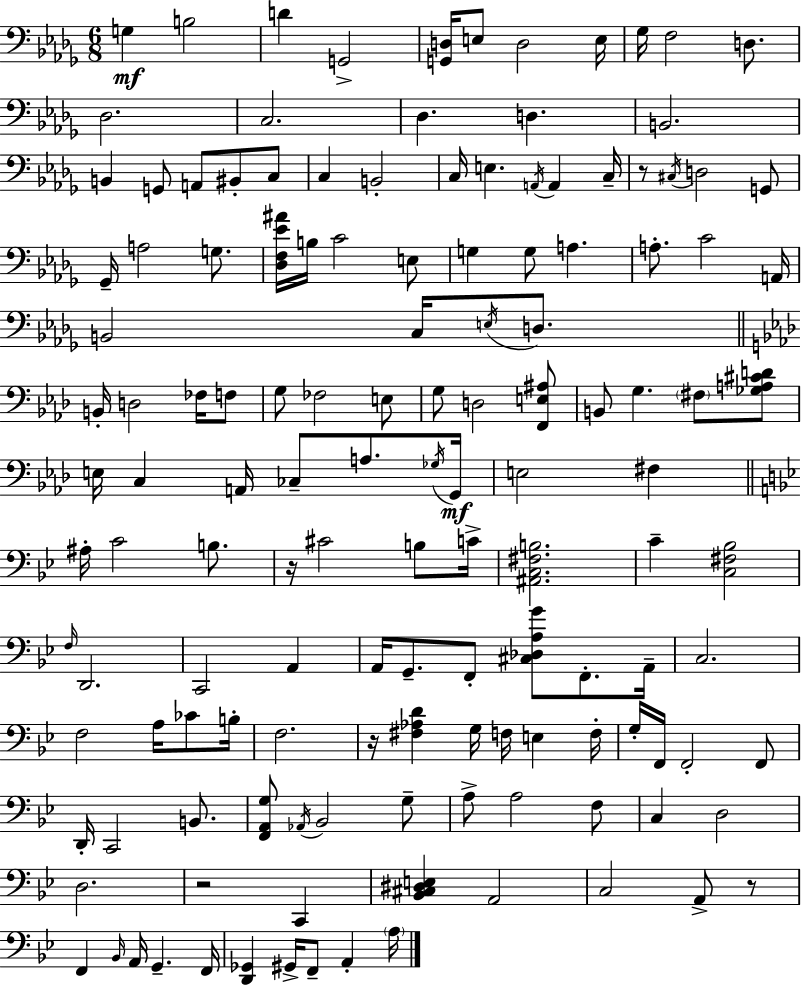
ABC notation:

X:1
T:
M:6/8
L:1/8
K:Bbm clef=bass
!mf!=G,2 =B,4 | =D2 !accent!=G,,4 | [=G,,=D,]/2 =E, =D,4 =E,/2 | G,/2 F,4 =D,3/2 |
D,6 | C,6 | D,3 =D,3 | =B,,6 |
=B,,2 =G,, =A,, .^B,, C, | C,2 .=B,,4 | C,/2 =E,3 {/=A,,/2} =A,,2 !tenuto!C,/2 | z {/^C,/2} =D,4 =G,, |
!tenuto!G,,/2 =A,4 =G,3/2 | [D,F,E^A]/2 =B,/2 C4 =E, | =G,2 =G, =A,3 | .=A,3/2 C4 =A,,/2 |
=B,,4 C,/2 {/=E,/2} =D,3/2 ||
K:Fm clef=bass
.=B,,/2 =D,4 _F,/2 =F, | G, _F,4 =E, | G, =D,4 [F,,=E,^A,] | =B,, G,3 ^F, [_G,=A,^C=D] |
=E,/2 C,2 =A,,/2 !tenuto!_C, =A,3/2 {/_G,/2} !mf!=G,,/2 | =E,4 ^F,2 ||
K:Bb clef=bass
.^A,/2 C4 =B,3/2 | z/2 ^C4 =B, !accent!=C/2 | [^A,,C,^F,=B,]6 | !tenuto!C2 [C,^F,B,]4 |
{F,/2} D,,6 | C,,4 A,,2 | A,,/2 !tenuto!G,,3/2 .F,, [^C,_D,A,G] .F,,3/2 !tenuto!A,,/2 | C,6 |
F,4 A,/2 _C .=B,/2 | F,6 | z/2 [^F,_A,D]2 G,/2 =F,/2 =E,2 .=F,/2 | .G,/2 F,,/2 .F,,4 F,, |
.D,,/2 C,,4 =B,,3/2 | [F,,A,,G,] {/_A,,/2} B,,4 !tenuto!G, | !accent!A, A,4 F, | C,2 D,4 |
D,6 | z4 C,,2 | [B,,^C,^D,=E,]2 A,,4 | C,4 !accent!A,, z |
F,,2 {B,,/2} A,,/2 !tenuto!G,,3 F,,/2 | [D,,_G,,]2 !accent!^G,,/2 !tenuto!F,, .A,,2 A,/2 |]